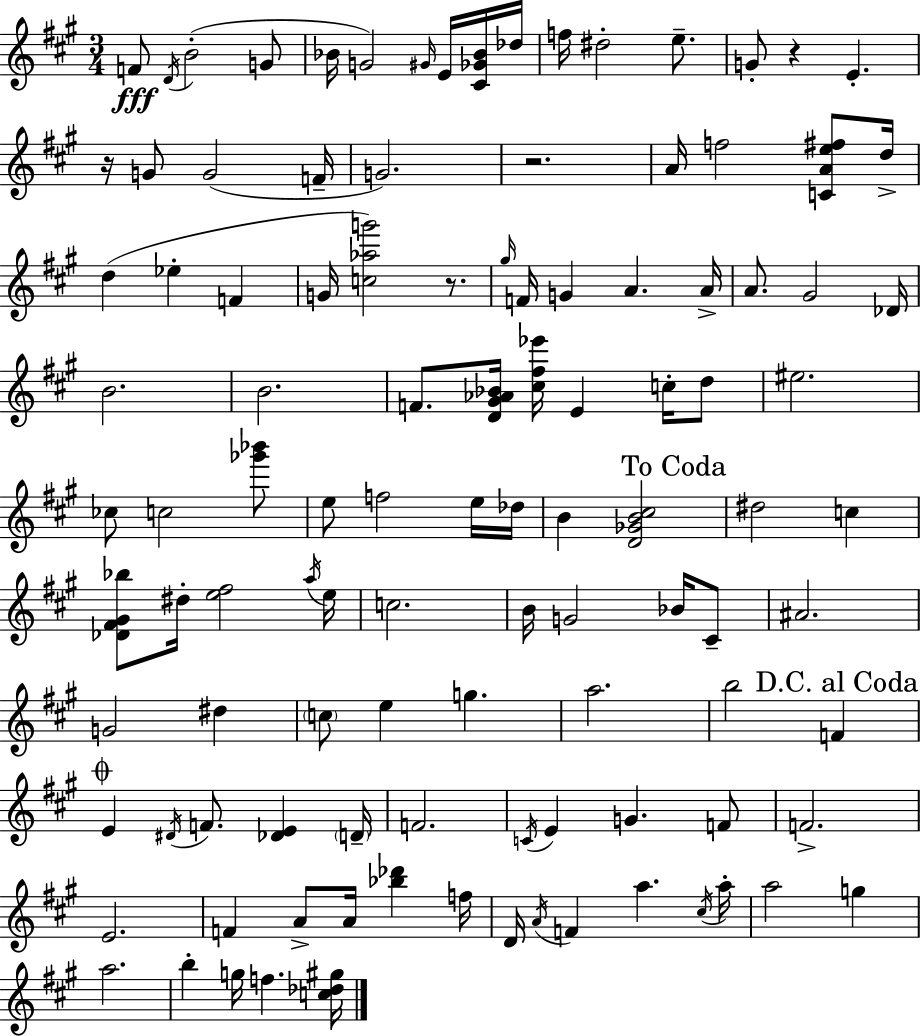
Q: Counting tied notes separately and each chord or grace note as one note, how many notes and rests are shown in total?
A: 109